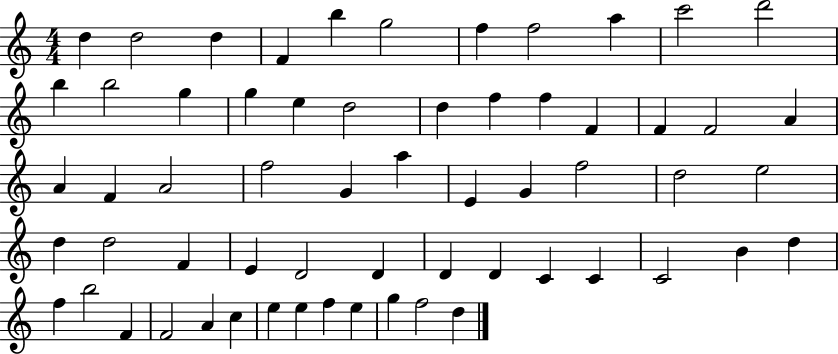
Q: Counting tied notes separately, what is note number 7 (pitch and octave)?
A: F5